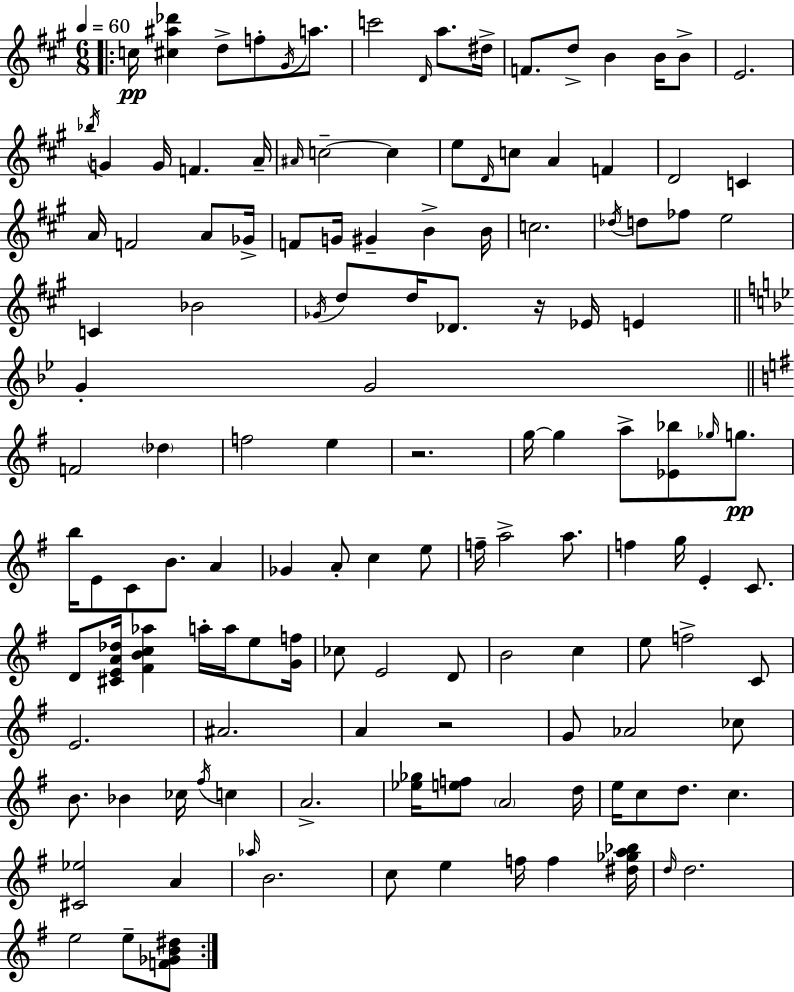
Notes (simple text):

C5/s [C#5,A#5,Db6]/q D5/e F5/e {G#4/s} A5/e. C6/h {D4/s} A5/e. D#5/s F4/e. D5/e B4/q B4/s B4/e E4/h. {Bb5/s} G4/q G4/s F4/q. A4/s {A#4/s} C5/h C5/q E5/e {D4/s} C5/e A4/q F4/q D4/h C4/q A4/s F4/h A4/e Gb4/s F4/e G4/s G#4/q B4/q B4/s C5/h. {Db5/s} D5/e Fb5/e E5/h C4/q Bb4/h {Gb4/s} D5/e D5/s Db4/e. R/s Eb4/s E4/q G4/q G4/h F4/h Db5/q F5/h E5/q R/h. G5/s G5/q A5/e [Eb4,Bb5]/e {Gb5/s} G5/e. B5/s E4/e C4/e B4/e. A4/q Gb4/q A4/e C5/q E5/e F5/s A5/h A5/e. F5/q G5/s E4/q C4/e. D4/e [C#4,E4,A4,Db5]/s [F#4,B4,C5,Ab5]/q A5/s A5/s E5/e [G4,F5]/s Cb5/e E4/h D4/e B4/h C5/q E5/e F5/h C4/e E4/h. A#4/h. A4/q R/h G4/e Ab4/h Cb5/e B4/e. Bb4/q Cb5/s {F#5/s} C5/q A4/h. [Eb5,Gb5]/s [E5,F5]/e A4/h D5/s E5/s C5/e D5/e. C5/q. [C#4,Eb5]/h A4/q {Ab5/s} B4/h. C5/e E5/q F5/s F5/q [D#5,Gb5,A5,Bb5]/s {D5/s} D5/h. E5/h E5/e [F4,Gb4,B4,D#5]/e